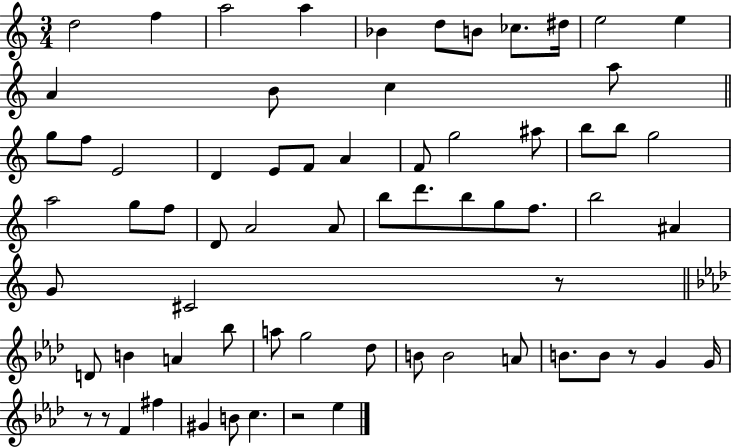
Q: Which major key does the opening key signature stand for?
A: C major